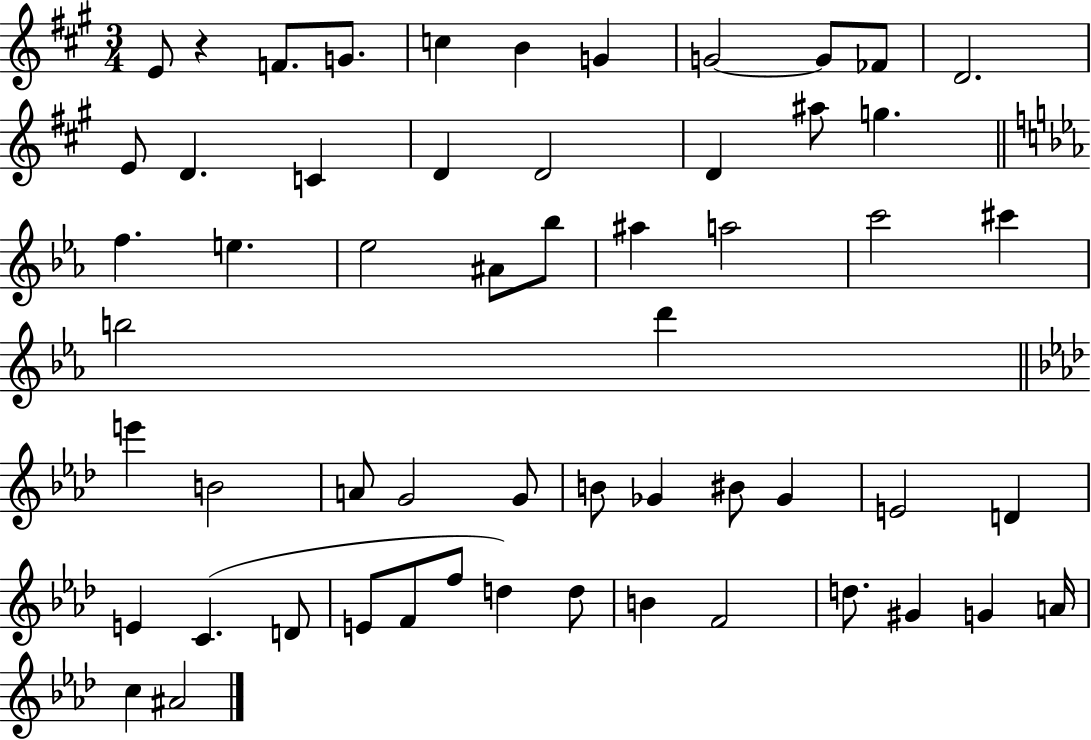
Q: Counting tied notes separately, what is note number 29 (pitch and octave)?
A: D6